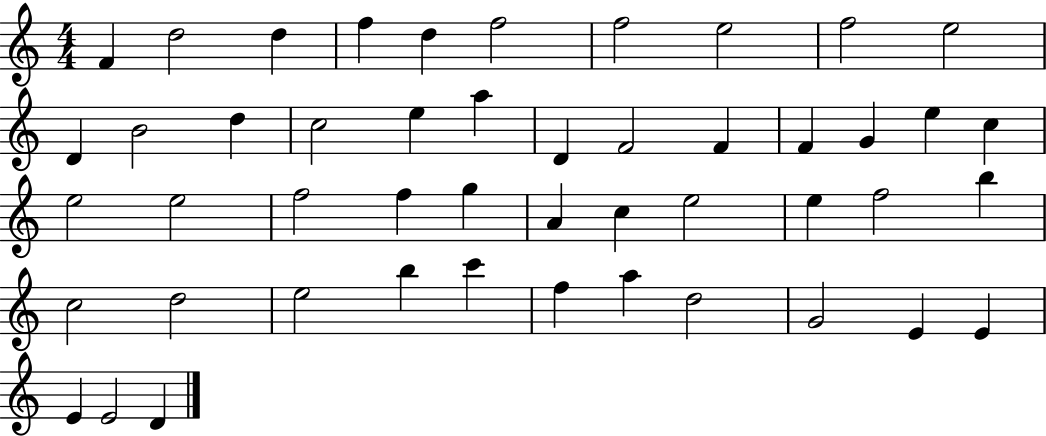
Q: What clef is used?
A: treble